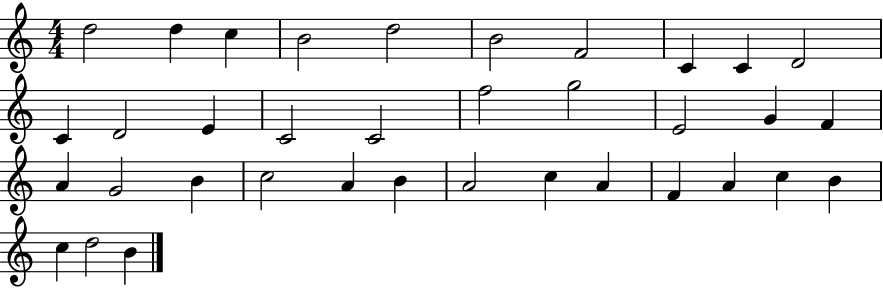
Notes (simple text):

D5/h D5/q C5/q B4/h D5/h B4/h F4/h C4/q C4/q D4/h C4/q D4/h E4/q C4/h C4/h F5/h G5/h E4/h G4/q F4/q A4/q G4/h B4/q C5/h A4/q B4/q A4/h C5/q A4/q F4/q A4/q C5/q B4/q C5/q D5/h B4/q